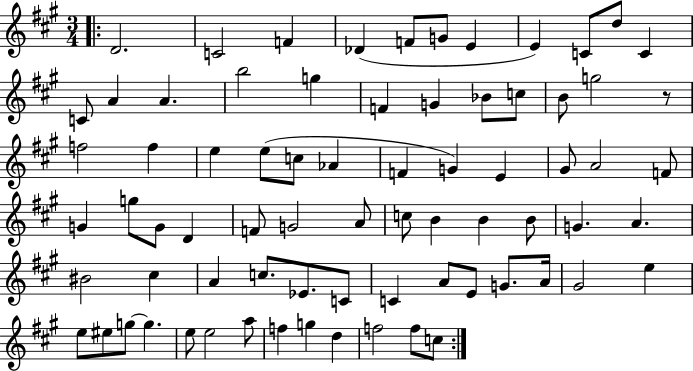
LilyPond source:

{
  \clef treble
  \numericTimeSignature
  \time 3/4
  \key a \major
  \repeat volta 2 { \bar ".|:" d'2. | c'2 f'4 | des'4( f'8 g'8 e'4 | e'4) c'8 d''8 c'4 | \break c'8 a'4 a'4. | b''2 g''4 | f'4 g'4 bes'8 c''8 | b'8 g''2 r8 | \break f''2 f''4 | e''4 e''8( c''8 aes'4 | f'4 g'4) e'4 | gis'8 a'2 f'8 | \break g'4 g''8 g'8 d'4 | f'8 g'2 a'8 | c''8 b'4 b'4 b'8 | g'4. a'4. | \break bis'2 cis''4 | a'4 c''8. ees'8. c'8 | c'4 a'8 e'8 g'8. a'16 | gis'2 e''4 | \break e''8 eis''8 g''8~ g''4. | e''8 e''2 a''8 | f''4 g''4 d''4 | f''2 f''8 c''8 | \break }
}